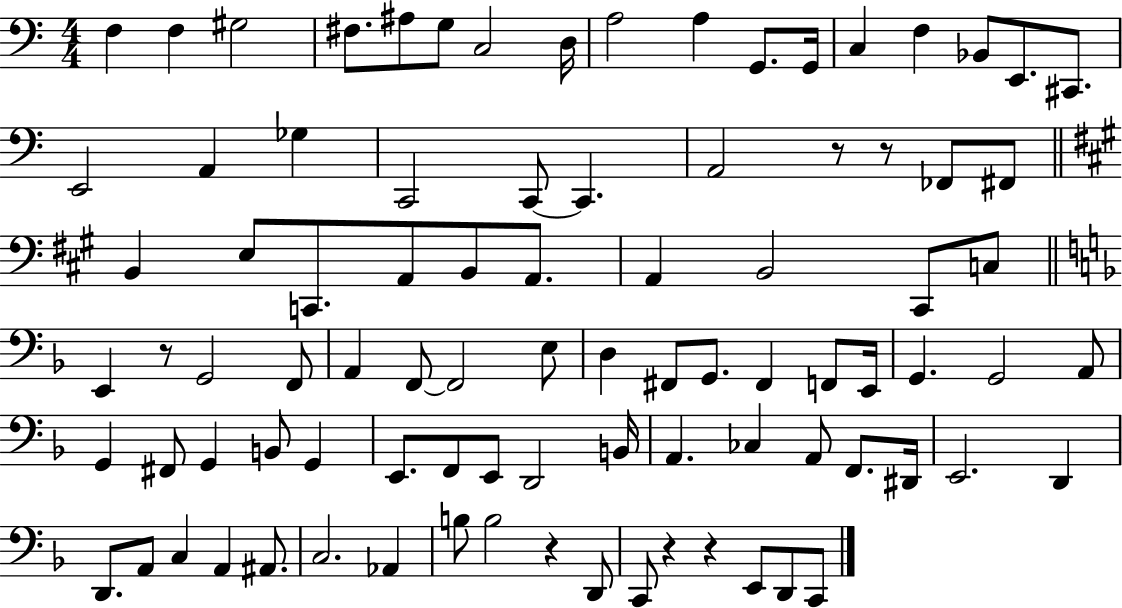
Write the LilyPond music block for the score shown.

{
  \clef bass
  \numericTimeSignature
  \time 4/4
  \key c \major
  f4 f4 gis2 | fis8. ais8 g8 c2 d16 | a2 a4 g,8. g,16 | c4 f4 bes,8 e,8. cis,8. | \break e,2 a,4 ges4 | c,2 c,8~ c,4. | a,2 r8 r8 fes,8 fis,8 | \bar "||" \break \key a \major b,4 e8 c,8. a,8 b,8 a,8. | a,4 b,2 cis,8 c8 | \bar "||" \break \key f \major e,4 r8 g,2 f,8 | a,4 f,8~ f,2 e8 | d4 fis,8 g,8. fis,4 f,8 e,16 | g,4. g,2 a,8 | \break g,4 fis,8 g,4 b,8 g,4 | e,8. f,8 e,8 d,2 b,16 | a,4. ces4 a,8 f,8. dis,16 | e,2. d,4 | \break d,8. a,8 c4 a,4 ais,8. | c2. aes,4 | b8 b2 r4 d,8 | c,8 r4 r4 e,8 d,8 c,8 | \break \bar "|."
}